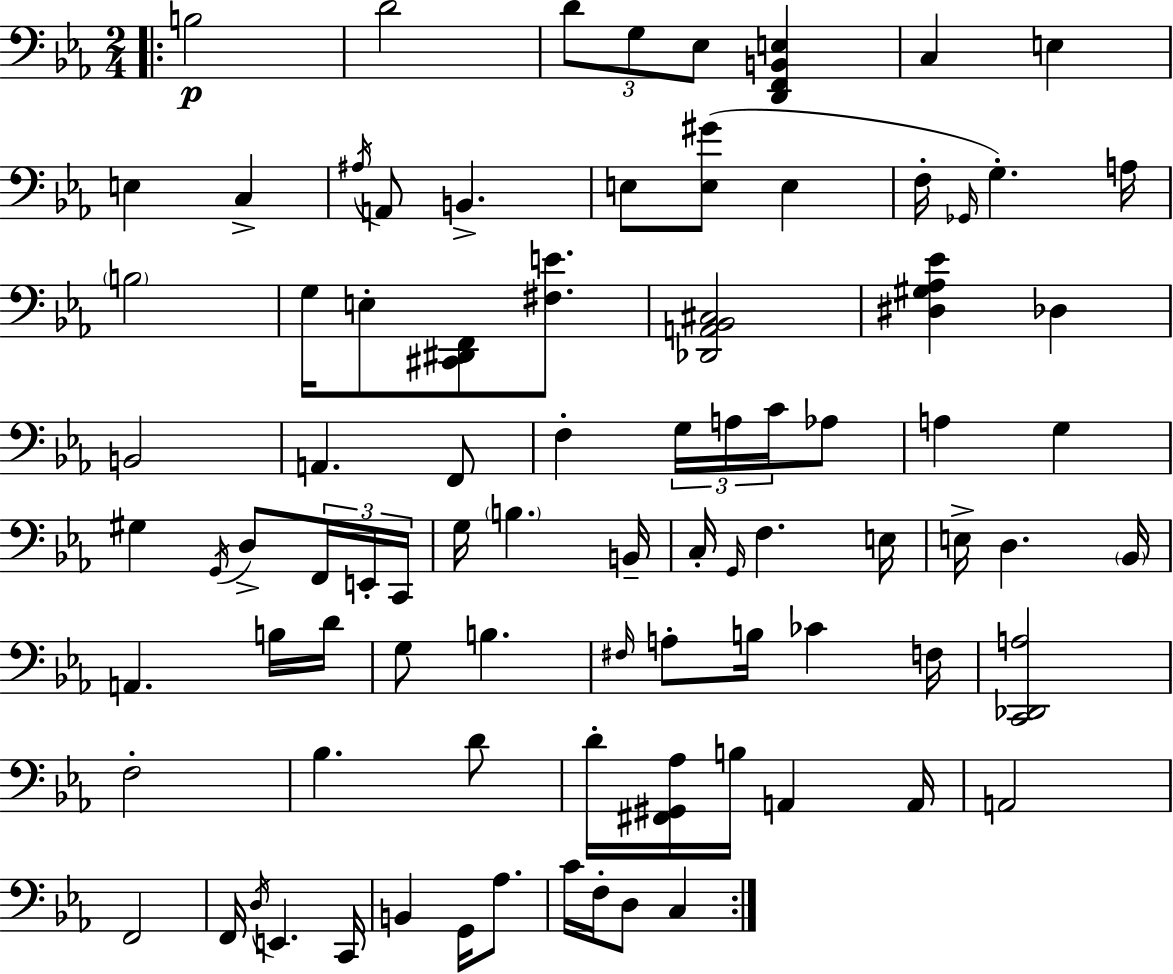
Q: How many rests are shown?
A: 0